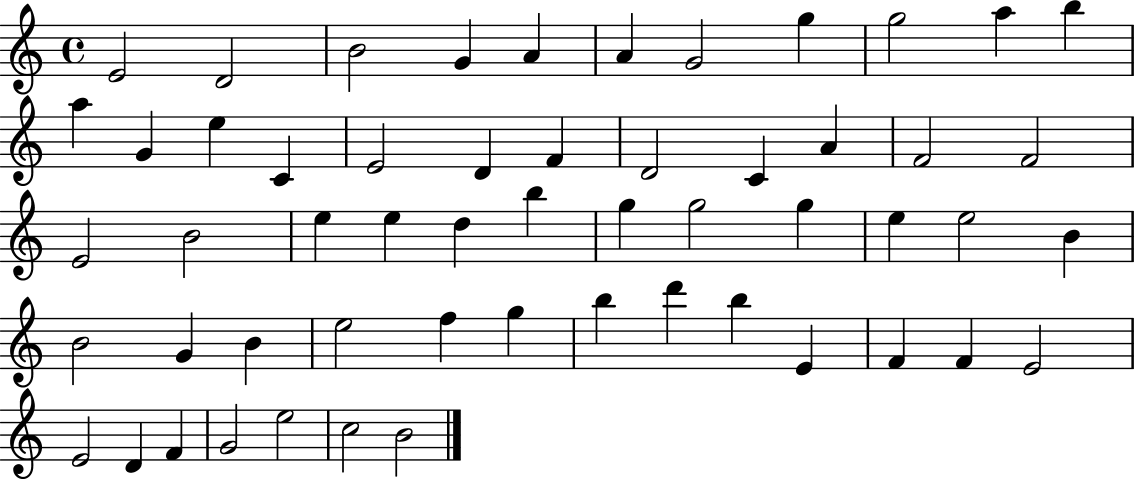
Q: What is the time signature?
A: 4/4